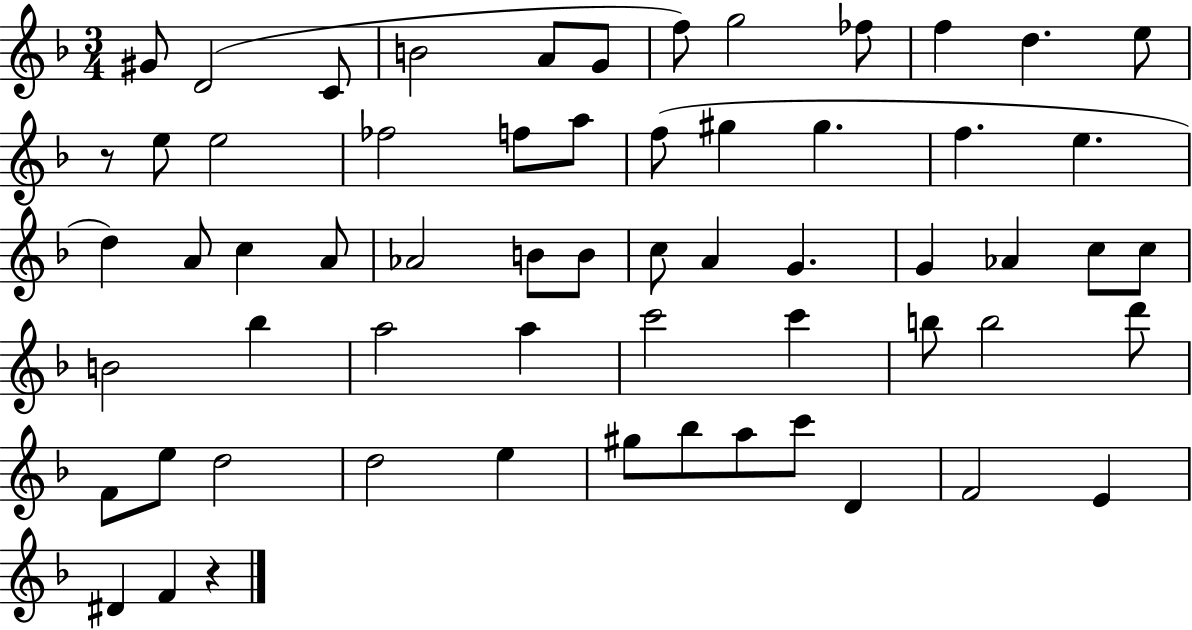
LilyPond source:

{
  \clef treble
  \numericTimeSignature
  \time 3/4
  \key f \major
  gis'8 d'2( c'8 | b'2 a'8 g'8 | f''8) g''2 fes''8 | f''4 d''4. e''8 | \break r8 e''8 e''2 | fes''2 f''8 a''8 | f''8( gis''4 gis''4. | f''4. e''4. | \break d''4) a'8 c''4 a'8 | aes'2 b'8 b'8 | c''8 a'4 g'4. | g'4 aes'4 c''8 c''8 | \break b'2 bes''4 | a''2 a''4 | c'''2 c'''4 | b''8 b''2 d'''8 | \break f'8 e''8 d''2 | d''2 e''4 | gis''8 bes''8 a''8 c'''8 d'4 | f'2 e'4 | \break dis'4 f'4 r4 | \bar "|."
}